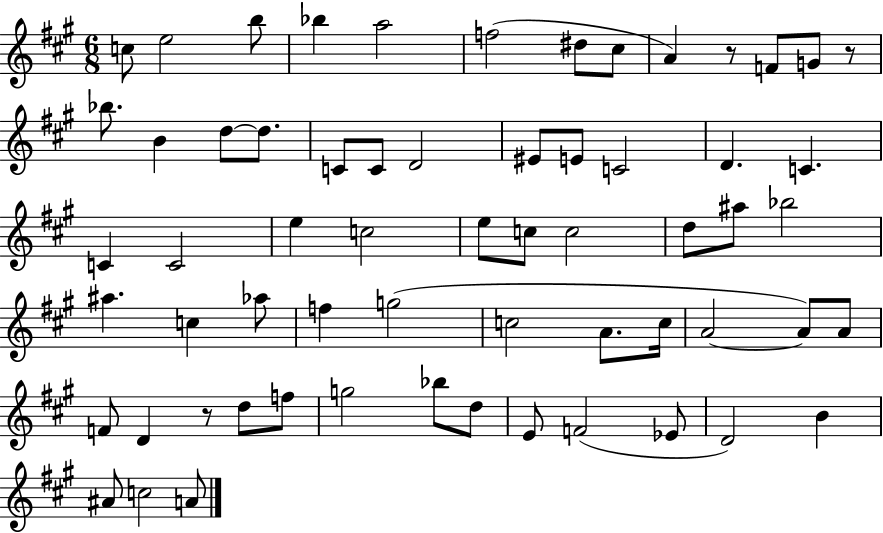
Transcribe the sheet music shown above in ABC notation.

X:1
T:
M:6/8
L:1/8
K:A
=c e4 b | _b2 a4 | (=f4 ^d c | A2) z =F =G z |
_b3/2 =B2 d- d3/2 | =C =C D4 | ^E =E =C4 | D3 =C3 |
=C2 =C4 | e2 =c4 | e =c =c4 | d ^a _b4 |
^a3 =c2 _a | =f2 (=g4 | =c4 A3/2 =c/2 | A4- A) A |
=F D2 z d =f | =g4 _b d | E (=F4 _E | D4) B2 |
^A =c4 =A |]